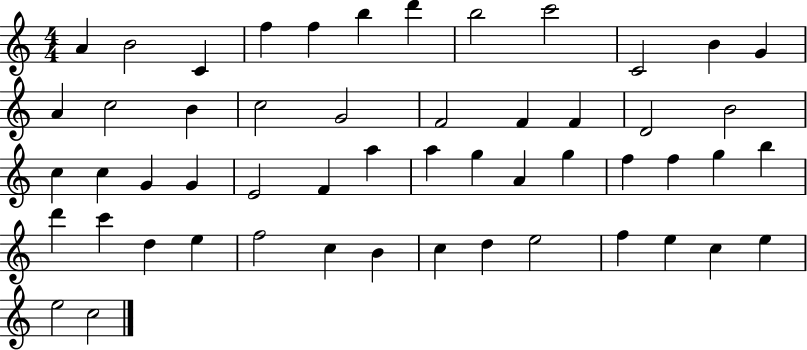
{
  \clef treble
  \numericTimeSignature
  \time 4/4
  \key c \major
  a'4 b'2 c'4 | f''4 f''4 b''4 d'''4 | b''2 c'''2 | c'2 b'4 g'4 | \break a'4 c''2 b'4 | c''2 g'2 | f'2 f'4 f'4 | d'2 b'2 | \break c''4 c''4 g'4 g'4 | e'2 f'4 a''4 | a''4 g''4 a'4 g''4 | f''4 f''4 g''4 b''4 | \break d'''4 c'''4 d''4 e''4 | f''2 c''4 b'4 | c''4 d''4 e''2 | f''4 e''4 c''4 e''4 | \break e''2 c''2 | \bar "|."
}